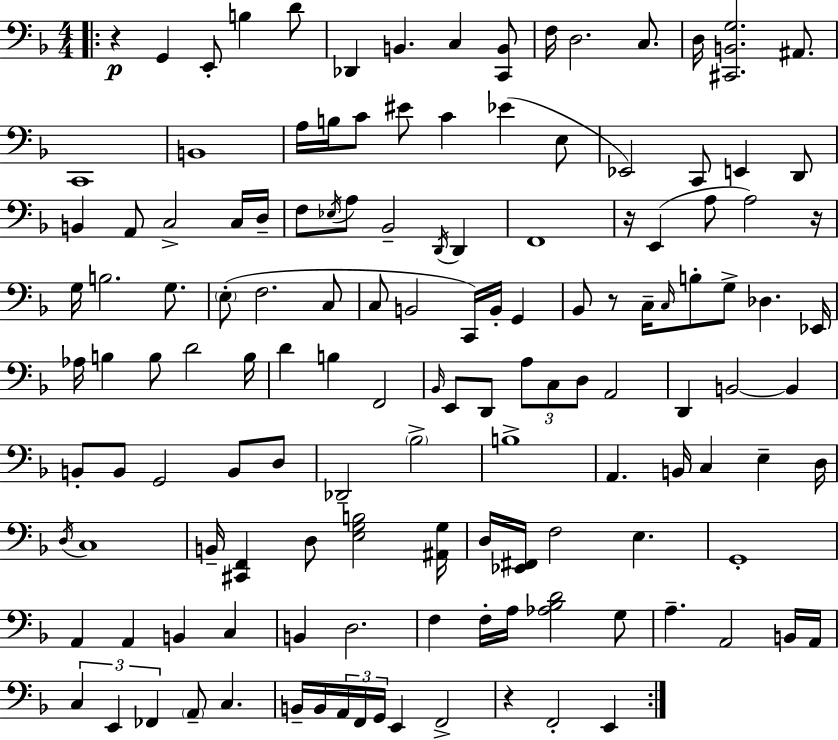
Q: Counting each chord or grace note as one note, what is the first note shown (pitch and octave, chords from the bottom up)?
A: G2